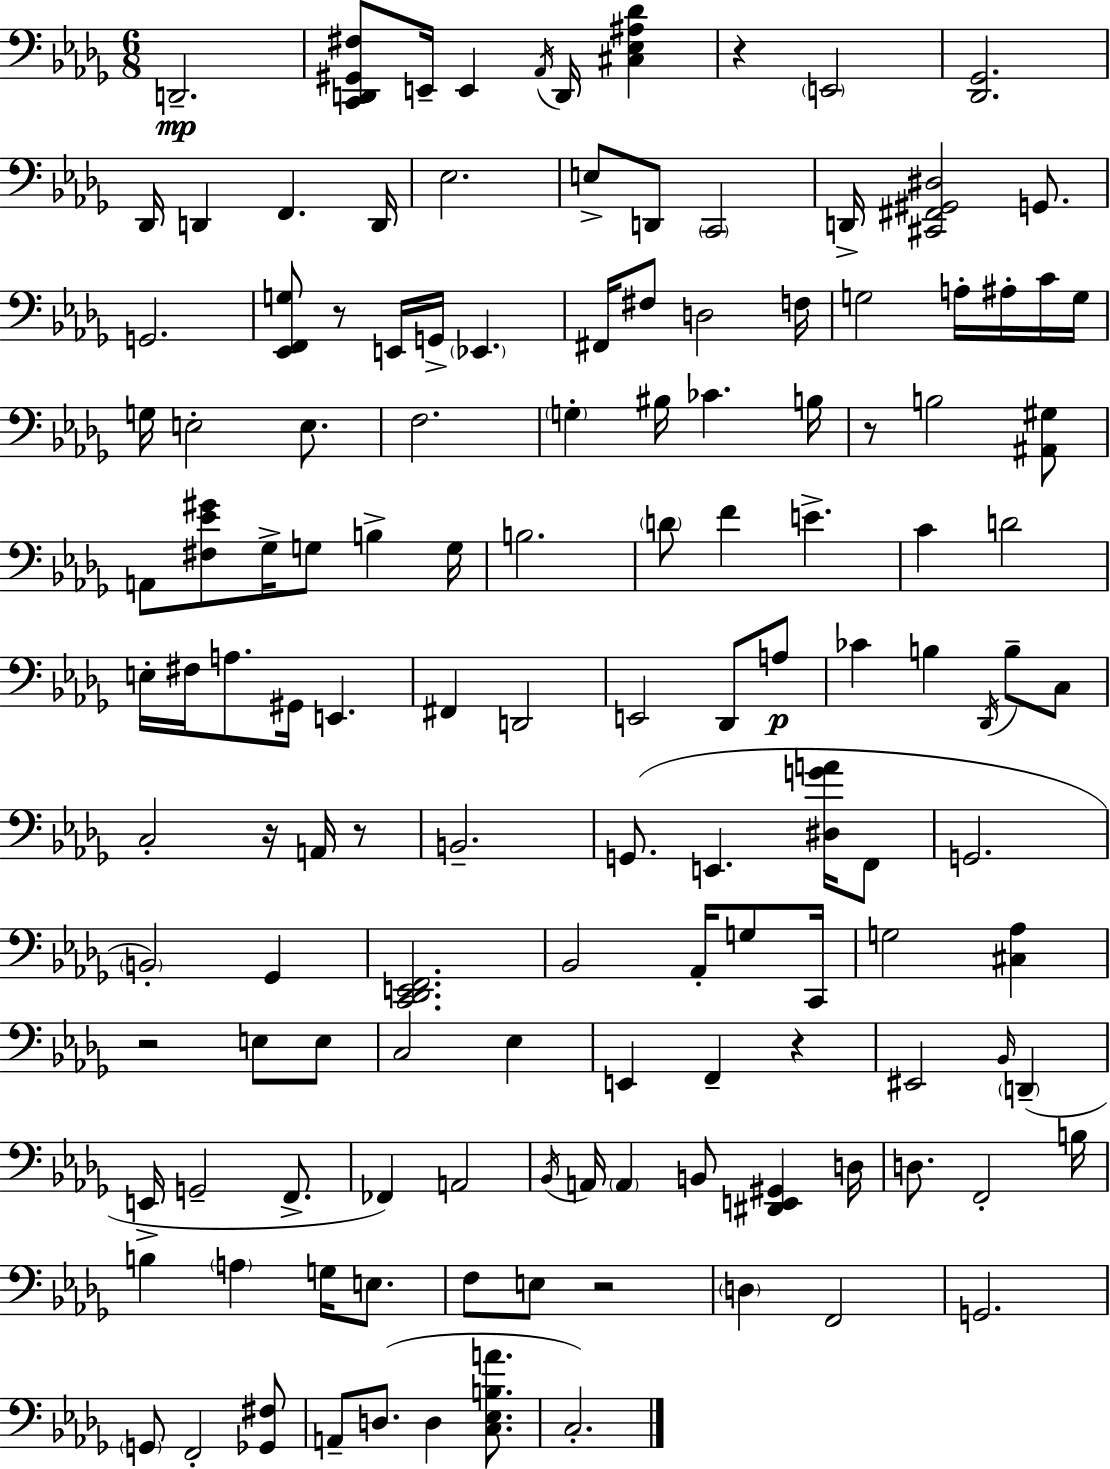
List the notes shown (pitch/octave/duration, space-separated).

D2/h. [C2,D2,G#2,F#3]/e E2/s E2/q {Ab2/s} D2/s [C#3,Eb3,A#3,Db4]/q R/q E2/h [Db2,Gb2]/h. Db2/s D2/q F2/q. D2/s Eb3/h. E3/e D2/e C2/h D2/s [C#2,F#2,G#2,D#3]/h G2/e. G2/h. [Eb2,F2,G3]/e R/e E2/s G2/s Eb2/q. F#2/s F#3/e D3/h F3/s G3/h A3/s A#3/s C4/s G3/s G3/s E3/h E3/e. F3/h. G3/q B#3/s Cb4/q. B3/s R/e B3/h [A#2,G#3]/e A2/e [F#3,Eb4,G#4]/e Gb3/s G3/e B3/q G3/s B3/h. D4/e F4/q E4/q. C4/q D4/h E3/s F#3/s A3/e. G#2/s E2/q. F#2/q D2/h E2/h Db2/e A3/e Cb4/q B3/q {Db2/s} B3/e C3/e C3/h R/s A2/s R/e B2/h. G2/e. E2/q. [D#3,G4,A4]/s F2/e G2/h. B2/h Gb2/q [C2,Db2,E2,F2]/h. Bb2/h Ab2/s G3/e C2/s G3/h [C#3,Ab3]/q R/h E3/e E3/e C3/h Eb3/q E2/q F2/q R/q E#2/h {Bb2/s} D2/q E2/s G2/h F2/e. Fb2/q A2/h {Bb2/s} A2/s A2/q B2/e [D#2,E2,G#2]/q D3/s D3/e. F2/h B3/s B3/q A3/q G3/s E3/e. F3/e E3/e R/h D3/q F2/h G2/h. G2/e F2/h [Gb2,F#3]/e A2/e D3/e. D3/q [C3,Eb3,B3,A4]/e. C3/h.